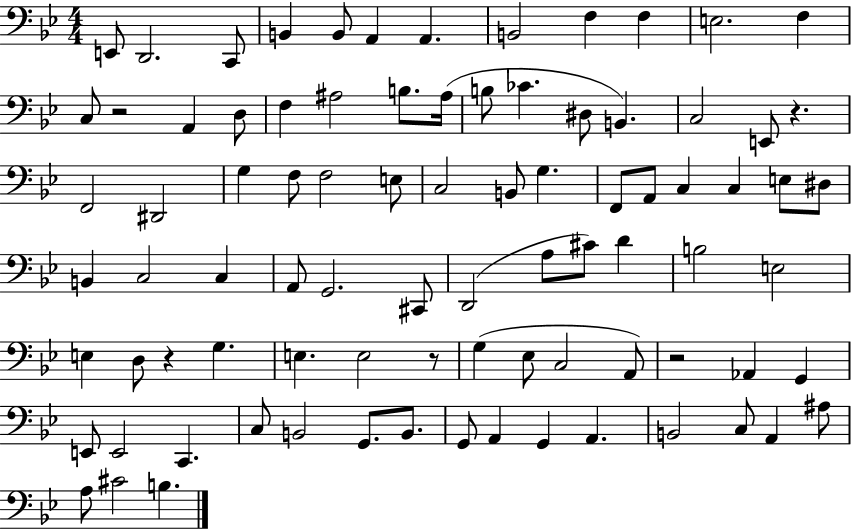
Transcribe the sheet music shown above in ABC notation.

X:1
T:
M:4/4
L:1/8
K:Bb clef=bass
=E,, D,,6 C,, | =B,,2 =B,, A,,2 A,,3 | =B,,4 F,2 F,2 | =E,6 F,2 |
C, z4 A,,2 D, | F,2 ^A,4 =B,3/2 (^A,/2 | =B, _C3 ^D, =B,,3) | C,4 =E,, z3 |
F,,4 ^D,,4 | G,2 F, F,4 =E, | C,4 =B,, G,3 | F,, A,, C,2 C,2 =E, ^D, |
=B,,2 C,4 C,2 | A,, G,,6 ^C,, | (D,,4 A, ^C) D2 | =B,4 =E,4 |
=E,2 D, z2 G,3 | =E,3 =E,4 z | (G,2 E, C,4 A,,) | z4 _A,,2 G,,2 |
=E,, =E,,4 C,,3 | C, =B,,4 G,,3/2 =B,,3/2 | G,, A,,2 G,,2 A,,3 | =B,,4 C, A,,2 ^A, |
A, ^C4 =B,3 |]